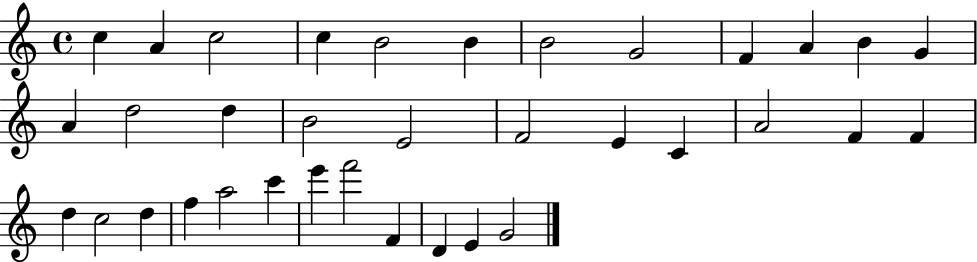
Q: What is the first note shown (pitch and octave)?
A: C5